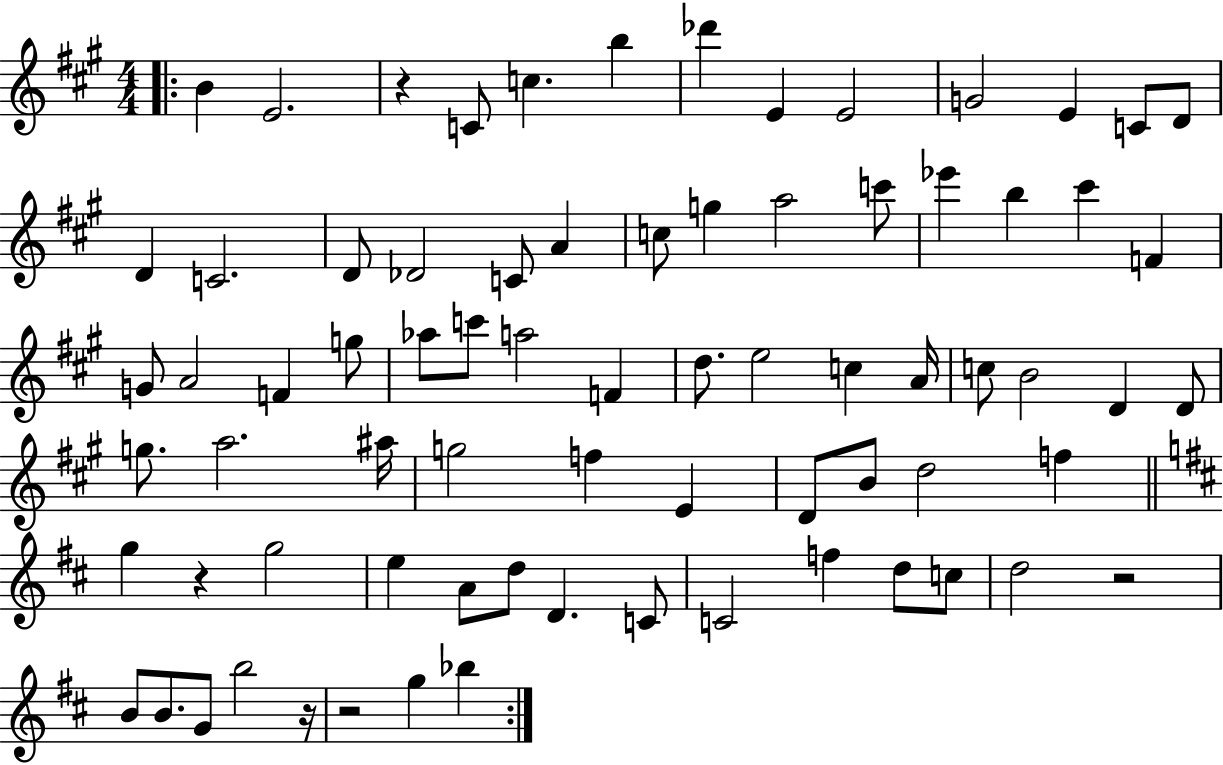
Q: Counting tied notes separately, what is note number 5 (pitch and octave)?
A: B5